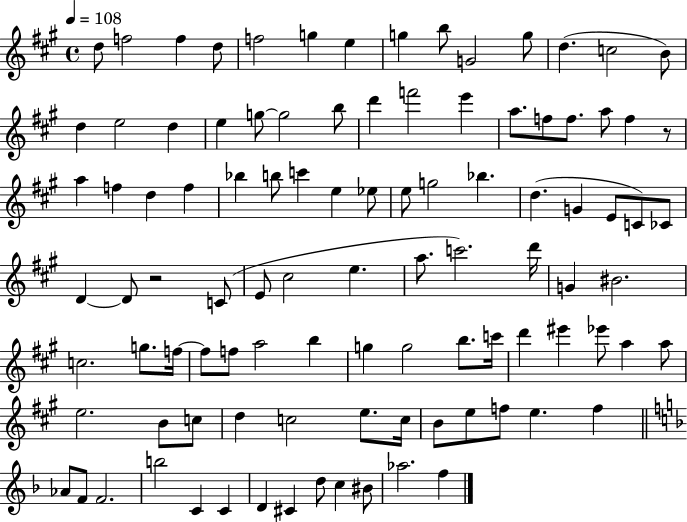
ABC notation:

X:1
T:
M:C
L:1/8
Q:1/4=108
K:A
d =f4 =f2 d | =f4 =g2 e2 | =g2 b =G4 =g | (d3 =c4 B) |
d2 e4 d2 | e2 =g- =g4 b | d'2 =f'4 e'2 | a3/2 =f =f3/2 a =f2 z |
a2 =f2 d2 =f2 | _b2 =b =c'2 e2 _e | e =g4 _b3 | (d3 =G2 E =C) _C |
D2- D z4 (=C | E c4 e3 | a3/2 =c'6) d'/2 | =G2 ^B6 |
=c6 =g3/2 =f/2- | =f =f a4 b2 | =g2 =g4 b3/2 =c'/2 | d'2 ^e'2 _e' a2 a |
e6 B =c | d2 =c4 e3/2 =c/2 | B e =f e3 =f2 ||
K:F
_A F F6 | =b4 C2 C2 | D2 ^C2 d =c2 ^B | _a6 f2 |]